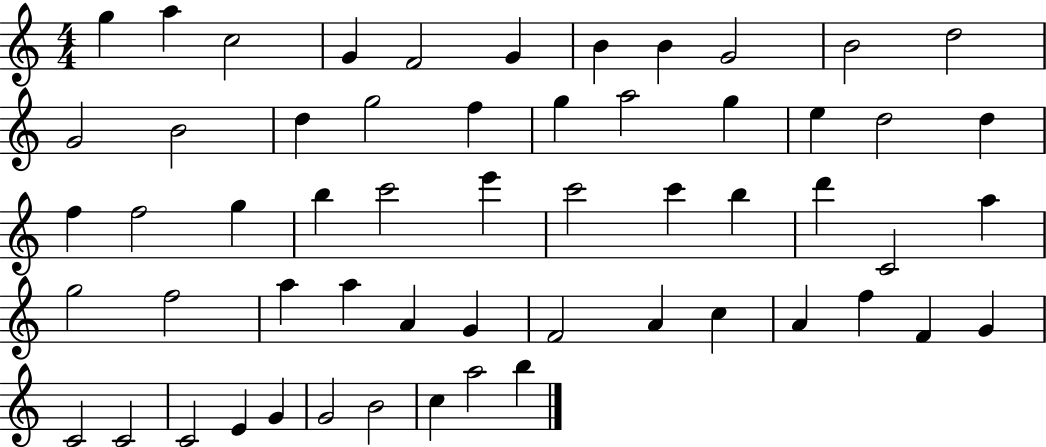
G5/q A5/q C5/h G4/q F4/h G4/q B4/q B4/q G4/h B4/h D5/h G4/h B4/h D5/q G5/h F5/q G5/q A5/h G5/q E5/q D5/h D5/q F5/q F5/h G5/q B5/q C6/h E6/q C6/h C6/q B5/q D6/q C4/h A5/q G5/h F5/h A5/q A5/q A4/q G4/q F4/h A4/q C5/q A4/q F5/q F4/q G4/q C4/h C4/h C4/h E4/q G4/q G4/h B4/h C5/q A5/h B5/q